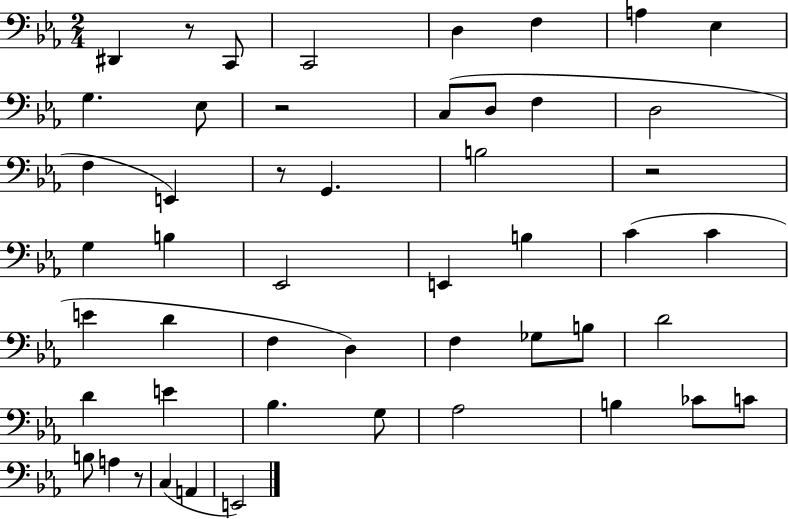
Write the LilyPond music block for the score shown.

{
  \clef bass
  \numericTimeSignature
  \time 2/4
  \key ees \major
  dis,4 r8 c,8 | c,2 | d4 f4 | a4 ees4 | \break g4. ees8 | r2 | c8( d8 f4 | d2 | \break f4 e,4) | r8 g,4. | b2 | r2 | \break g4 b4 | ees,2 | e,4 b4 | c'4( c'4 | \break e'4 d'4 | f4 d4) | f4 ges8 b8 | d'2 | \break d'4 e'4 | bes4. g8 | aes2 | b4 ces'8 c'8 | \break b8 a4 r8 | c4( a,4 | e,2) | \bar "|."
}